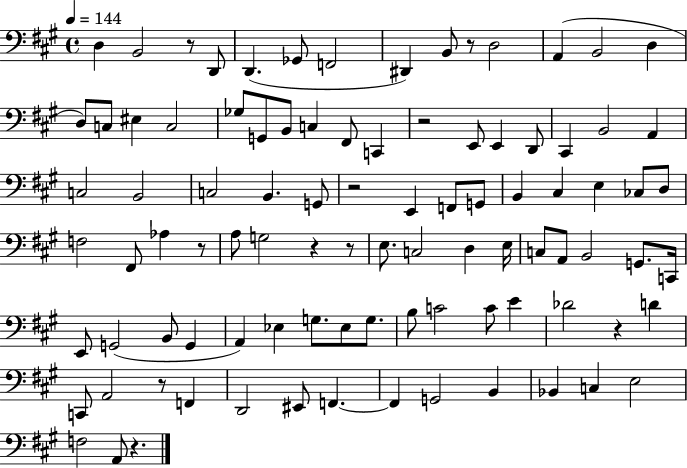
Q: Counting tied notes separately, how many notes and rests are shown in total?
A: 94